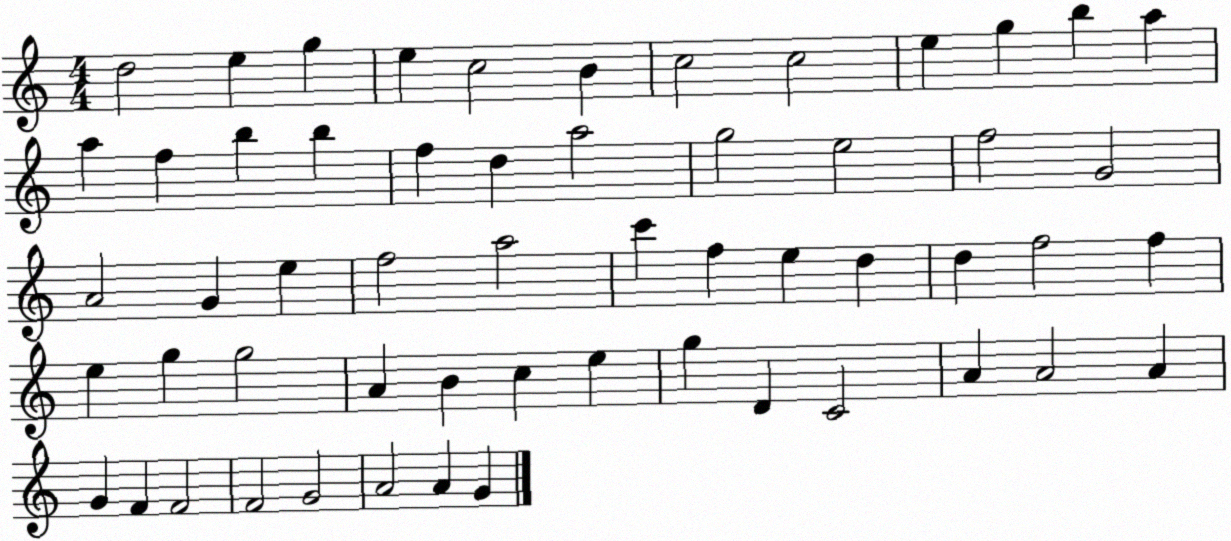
X:1
T:
M:4/4
L:1/8
K:C
d4 e2 g2 | e2 c4 B2 | c4 c4 | e2 g2 b2 a2 |
a2 f2 b2 b2 | f2 d2 a4 | g4 e4 | f4 G4 |
A4 G2 e2 | f4 a4 | c'2 f2 e2 d2 | d2 f4 f2 |
e2 g2 g4 | A2 B2 c2 e2 | g2 D2 C4 | A2 A4 A2 |
G2 F2 F4 | F4 G4 | A4 A2 G2 |]